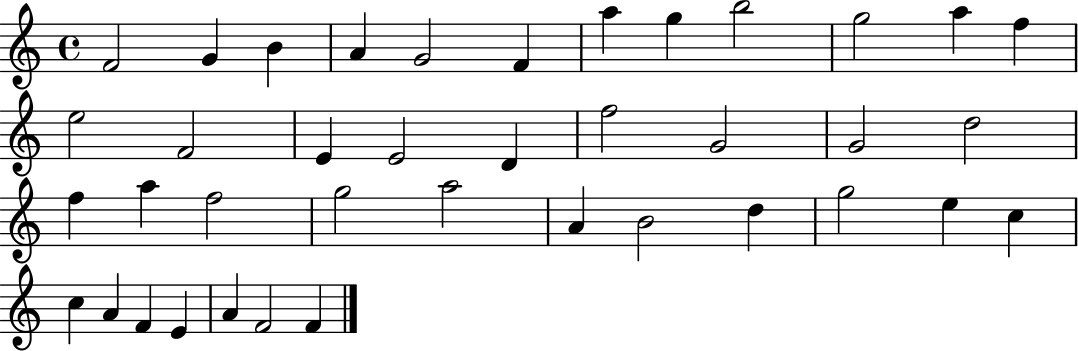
X:1
T:
M:C
L:1/8
K:C
F4 G2 B2 | A2 G4 F2 | a2 g2 b4 | g4 a2 f2 |
e4 F4 | E2 E4 D2 | f4 G4 | G4 d4 |
f2 a2 f4 | g4 a4 | A2 B4 d2 | g4 e2 c2 |
c2 A2 F2 E2 | A2 F4 F2 |]